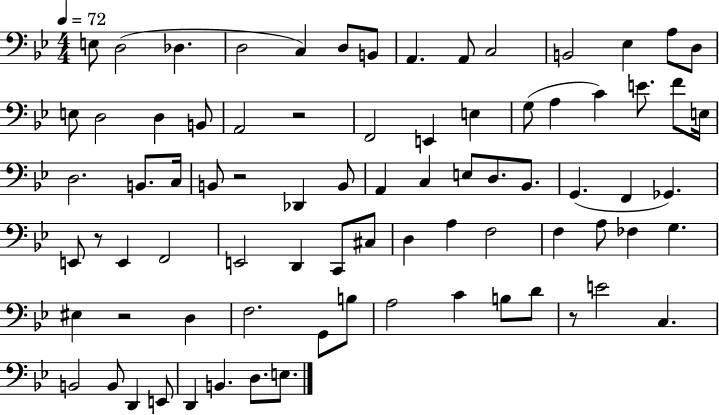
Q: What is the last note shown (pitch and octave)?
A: E3